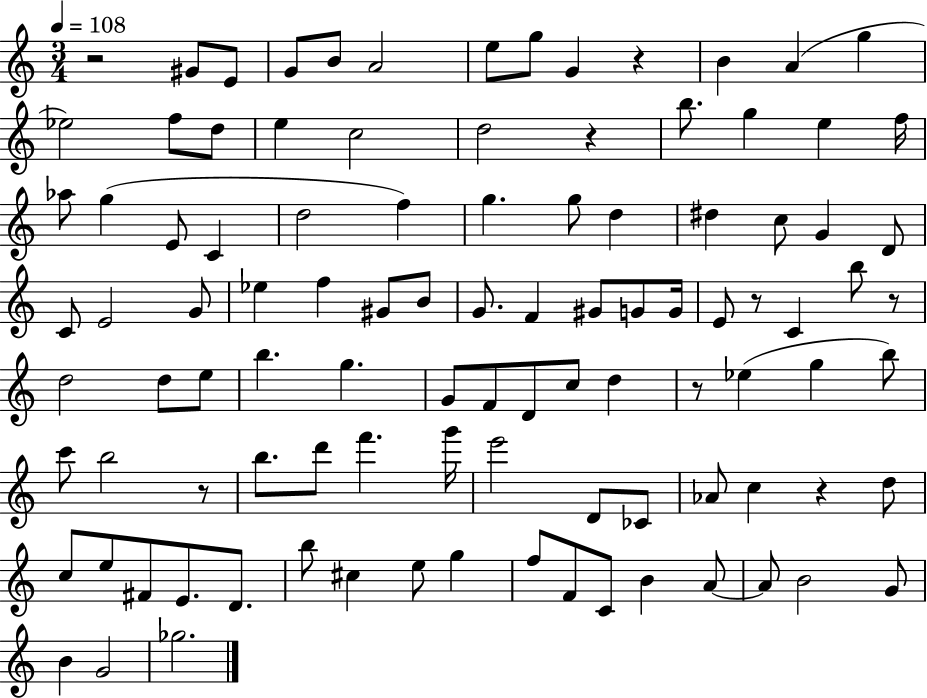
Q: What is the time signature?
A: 3/4